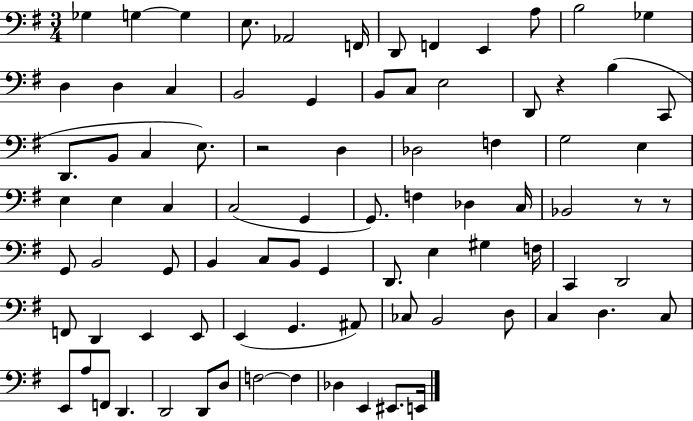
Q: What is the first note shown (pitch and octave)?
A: Gb3